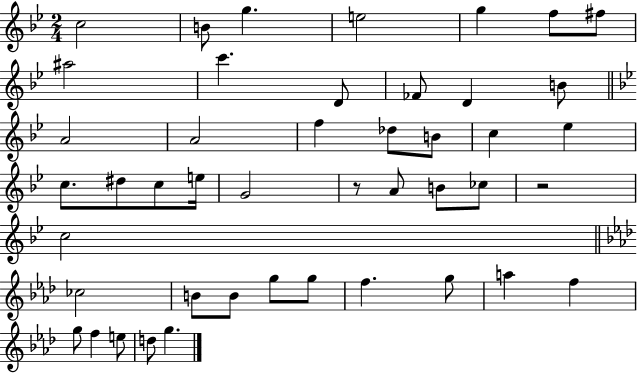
C5/h B4/e G5/q. E5/h G5/q F5/e F#5/e A#5/h C6/q. D4/e Fb4/e D4/q B4/e A4/h A4/h F5/q Db5/e B4/e C5/q Eb5/q C5/e. D#5/e C5/e E5/s G4/h R/e A4/e B4/e Cb5/e R/h C5/h Cb5/h B4/e B4/e G5/e G5/e F5/q. G5/e A5/q F5/q G5/e F5/q E5/e D5/e G5/q.